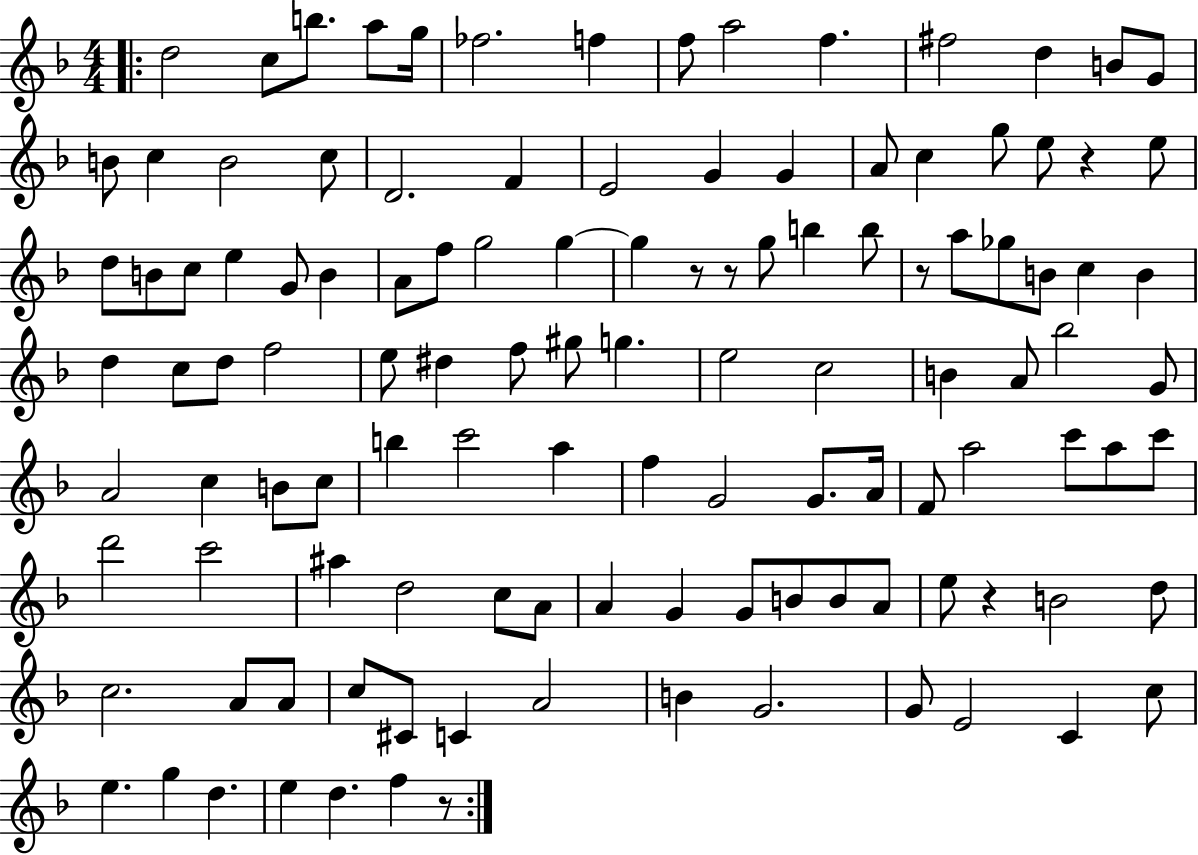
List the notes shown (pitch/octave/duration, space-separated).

D5/h C5/e B5/e. A5/e G5/s Fb5/h. F5/q F5/e A5/h F5/q. F#5/h D5/q B4/e G4/e B4/e C5/q B4/h C5/e D4/h. F4/q E4/h G4/q G4/q A4/e C5/q G5/e E5/e R/q E5/e D5/e B4/e C5/e E5/q G4/e B4/q A4/e F5/e G5/h G5/q G5/q R/e R/e G5/e B5/q B5/e R/e A5/e Gb5/e B4/e C5/q B4/q D5/q C5/e D5/e F5/h E5/e D#5/q F5/e G#5/e G5/q. E5/h C5/h B4/q A4/e Bb5/h G4/e A4/h C5/q B4/e C5/e B5/q C6/h A5/q F5/q G4/h G4/e. A4/s F4/e A5/h C6/e A5/e C6/e D6/h C6/h A#5/q D5/h C5/e A4/e A4/q G4/q G4/e B4/e B4/e A4/e E5/e R/q B4/h D5/e C5/h. A4/e A4/e C5/e C#4/e C4/q A4/h B4/q G4/h. G4/e E4/h C4/q C5/e E5/q. G5/q D5/q. E5/q D5/q. F5/q R/e